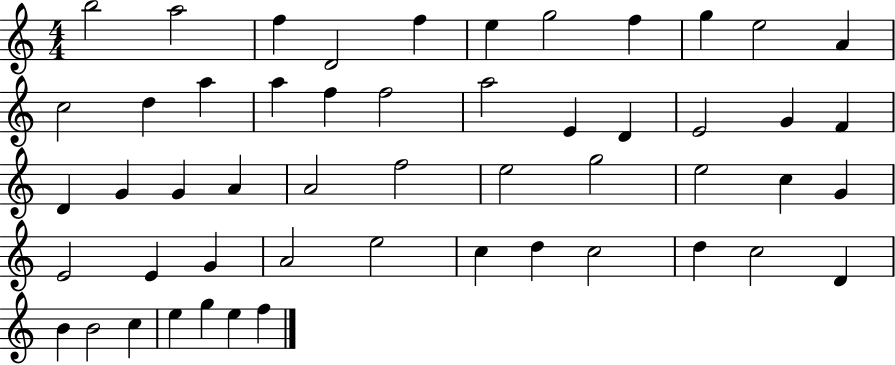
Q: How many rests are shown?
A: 0